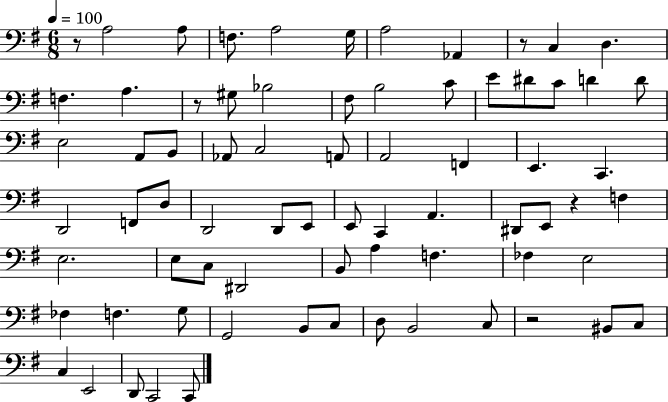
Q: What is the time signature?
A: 6/8